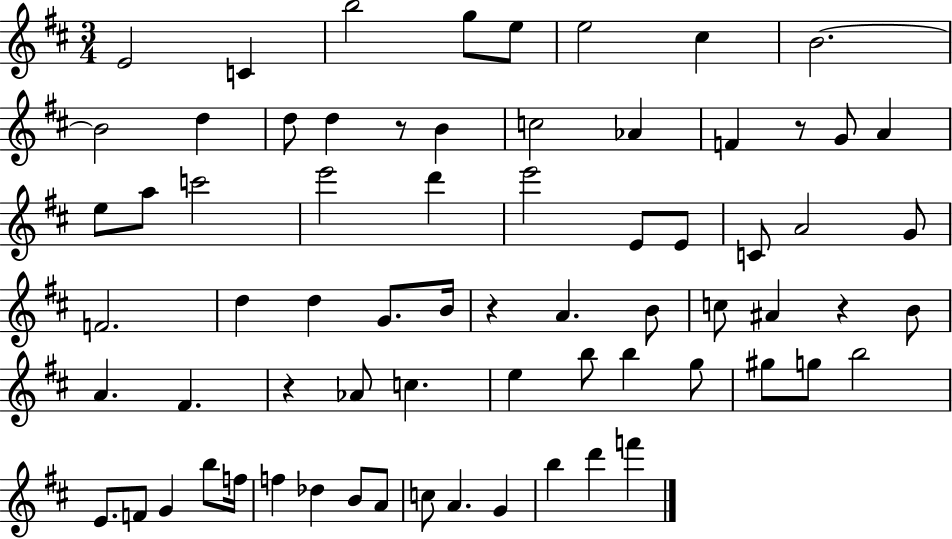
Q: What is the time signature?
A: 3/4